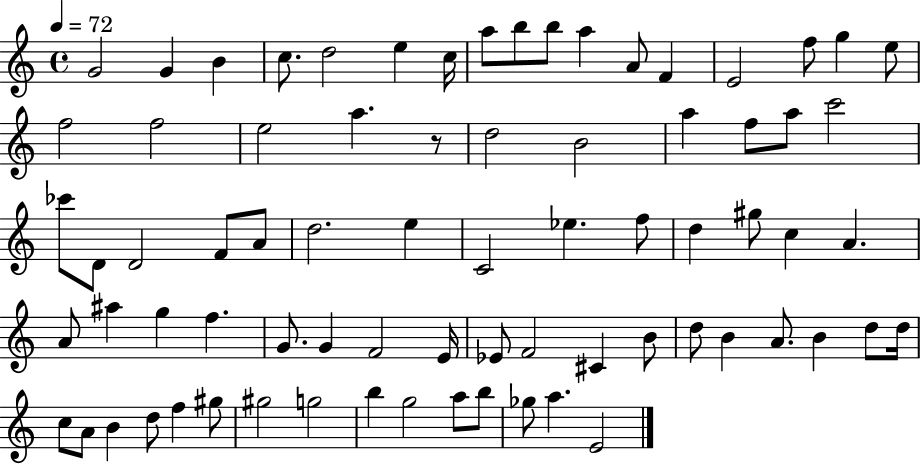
X:1
T:
M:C
L:1/8
Q:1/4=72
K:C
G4 G2 B2 | c3/2 d4 e2 c/2 | a b b a2 A F2 | E4 f g2 e |
f4 f4 | e4 a3 z | d4 B4 | a2 f a c'4 |
_c' D D4 F A | d6 e2 | C4 _e3 f | d2 ^g c2 A3 |
A ^a2 g2 f3 | G3/2 G2 F4 E/2 | _E F4 ^C2 B | d B2 A3/2 B2 d d/2 |
c A B2 d f2 ^g | ^g4 =g4 | b2 g4 a b | _g a3 E4 |]